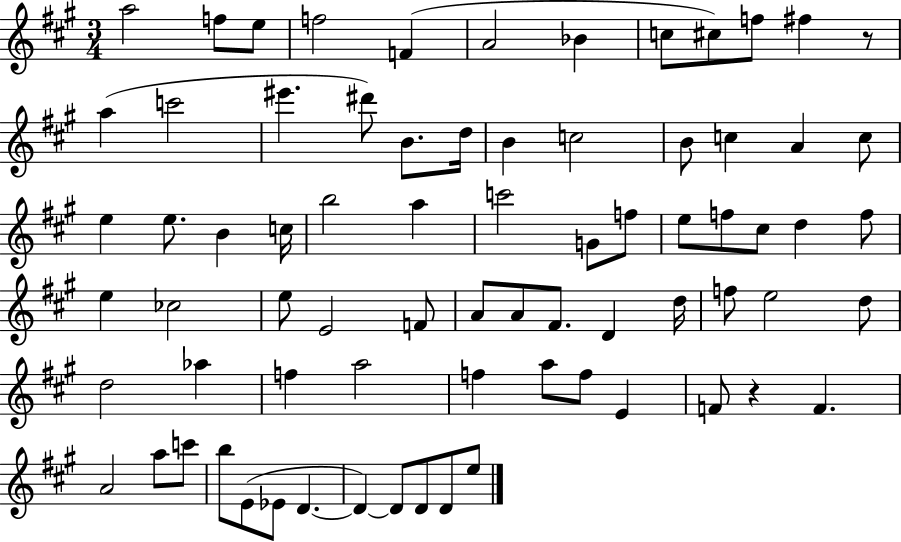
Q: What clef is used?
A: treble